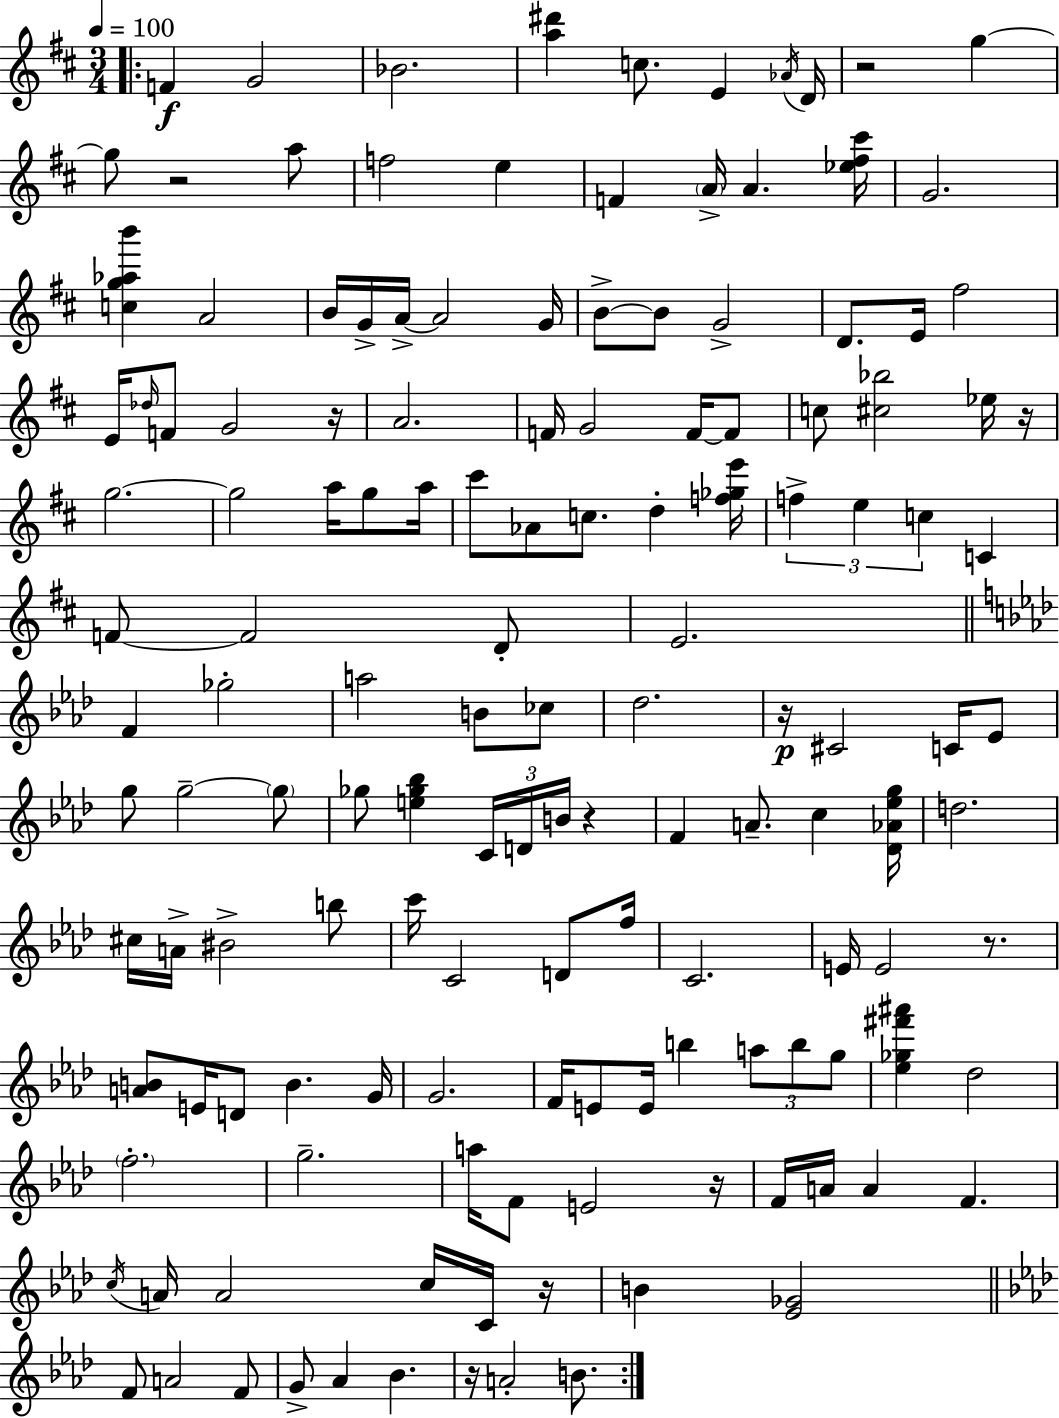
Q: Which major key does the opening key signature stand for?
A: D major